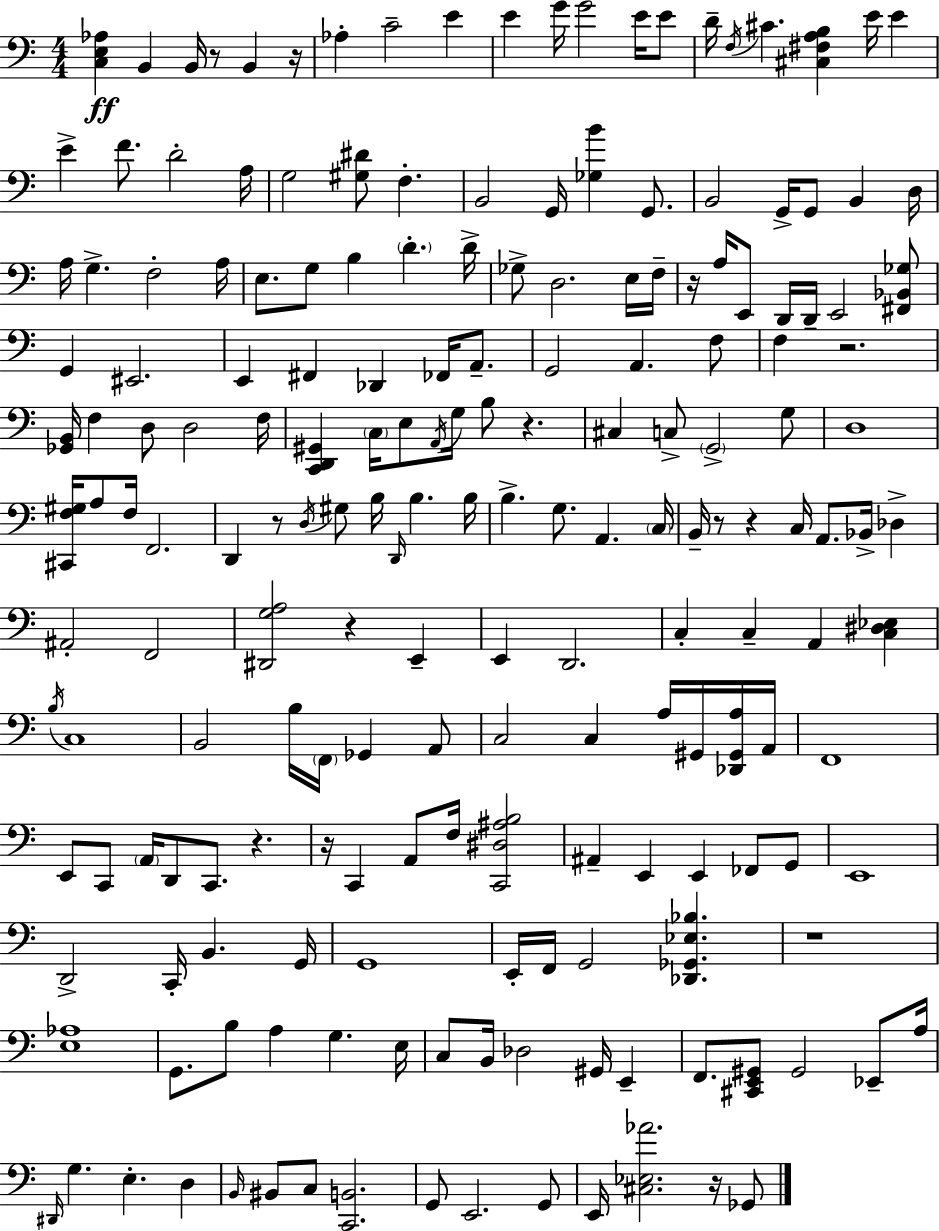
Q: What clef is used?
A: bass